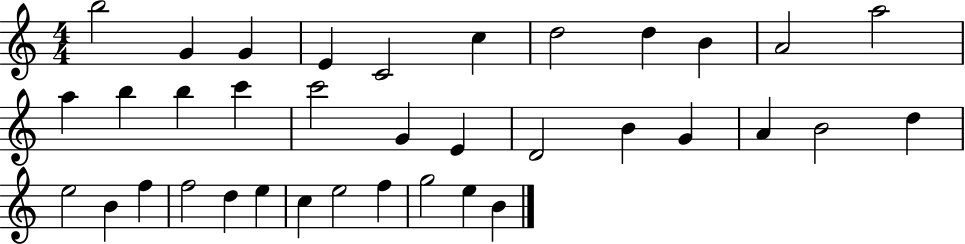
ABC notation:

X:1
T:
M:4/4
L:1/8
K:C
b4 G2 G2 | E2 C4 c2 | d4 d2 B2 | A4 a4 |
a2 b2 b2 c'2 | c'4 G2 E2 | D4 B2 G2 | A2 B4 d2 |
e4 B2 f2 | f4 d2 e2 | c2 e4 f2 | g4 e2 B2 |]